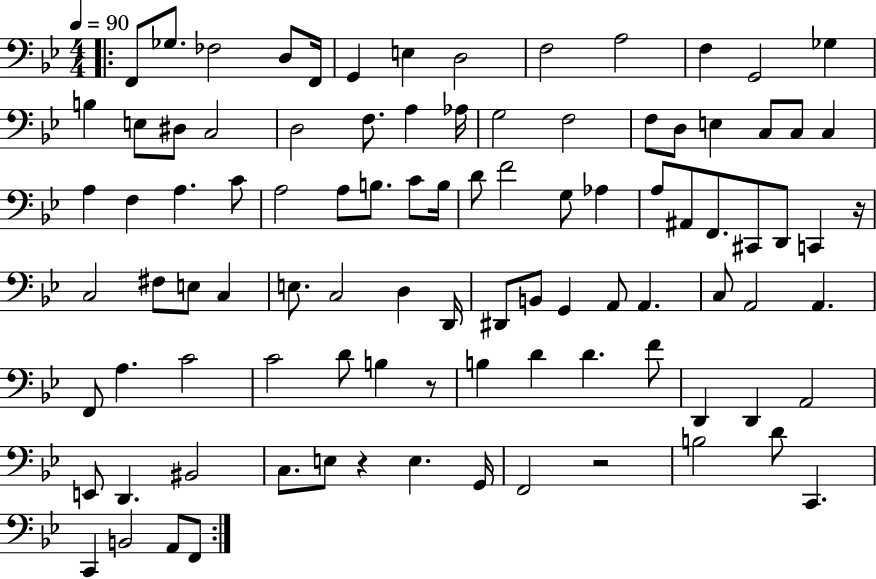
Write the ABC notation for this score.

X:1
T:
M:4/4
L:1/8
Q:1/4=90
K:Bb clef=bass
|: F,, _G,3/2 _F,4 D, =F,,/2 | G,,2 =E,2 D,4 | F,4 A,4 | F,2 G,,4 _G,2 |
=B,2 =E, ^D, C,4 | D,4 F,3/2 A,2 _A,/2 | G,4 F,4 | F, D, =E,2 C, C, C,2 |
A,2 F,2 A,3 C | A,4 A, =B,3/2 C =B,/2 | D F4 G, _A,2 | A, ^A,, F,,3/2 ^C,, D,, =C,,2 z/2 |
C,4 ^F, =E, C,2 | =E,3/2 C,4 D,2 D,,/2 | ^D,, =B,, G,,2 A,, A,,3 | C, A,,4 A,,3 |
F,, A,3 C4 | C4 D =B,2 z | =B,2 D2 D3 F | D,,2 D,,2 A,,4 |
=E,, D,,3 ^B,,4 | C,3/2 =E, z2 =E,3 G,,/2 | F,,4 z4 | =B,4 D C,,3 |
C,,2 =B,,4 A,, F,, :|